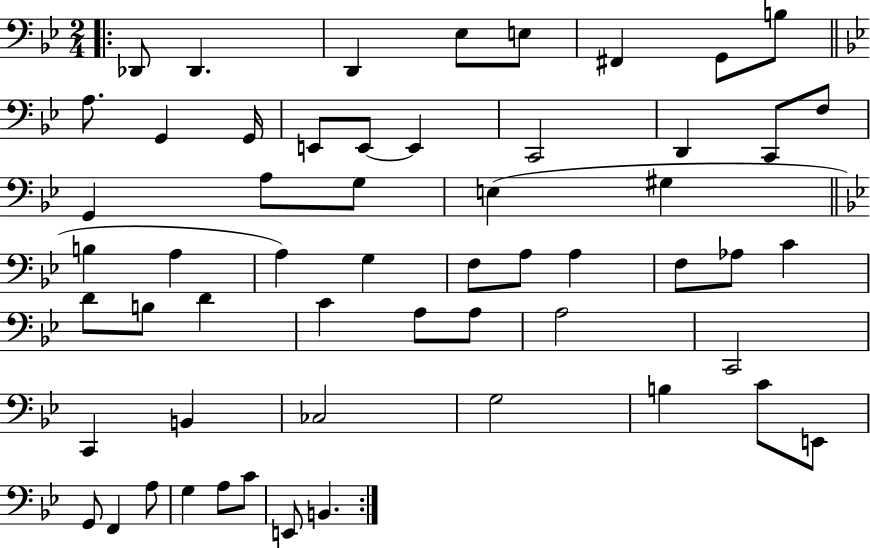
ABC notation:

X:1
T:
M:2/4
L:1/8
K:Bb clef=bass
|: _D,, _D,,3 | D,,2 E, =E, | ^F,,2 G,, =B, ||
K:Bb clef=bass
A,3/2 G,,2 G,,/2 | =E,, =E,,- =E,,2 | C,,4 | D,,2 C,, F, |
G,,2 A, G, | (=E,2 ^G,2 ||
K:Bb clef=bass
=B,2 A,2 | A,2) G,2 | F, A, A,2 | F, _A, C2 |
D =B, D2 | C2 A, A, | A,4 | C,,4 |
C,,2 =B,,2 | _C,4 | G,4 | =B,2 C =E,, |
G,, F,,2 A, | G,2 A, C | =E,, =B,,3 :|